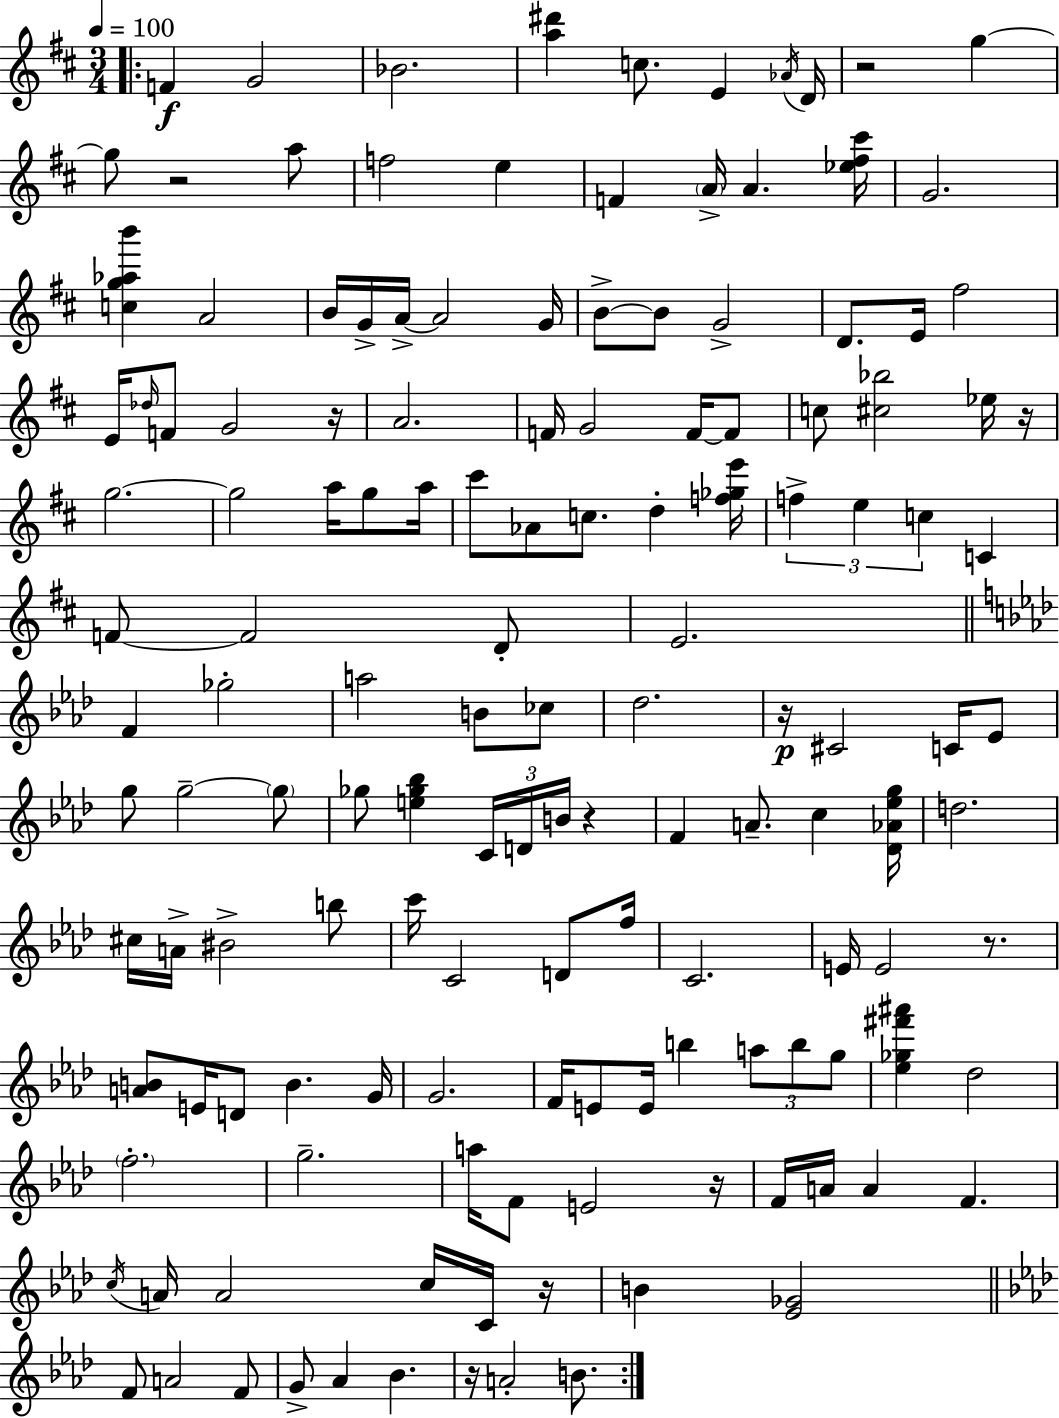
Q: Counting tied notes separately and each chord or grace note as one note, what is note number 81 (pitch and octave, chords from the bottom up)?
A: C5